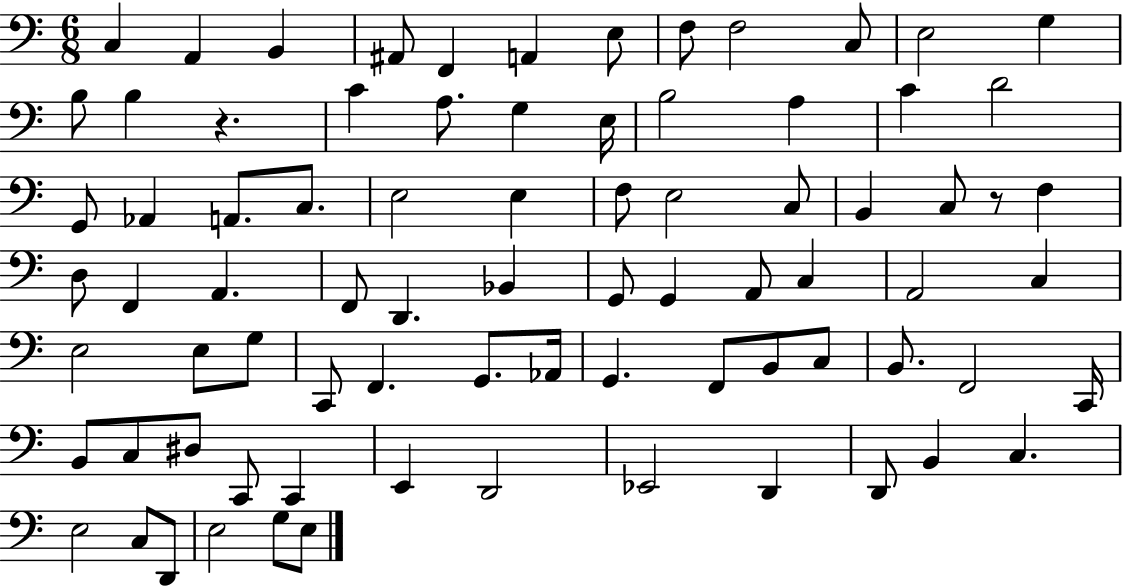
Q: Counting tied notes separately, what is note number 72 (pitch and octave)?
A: C3